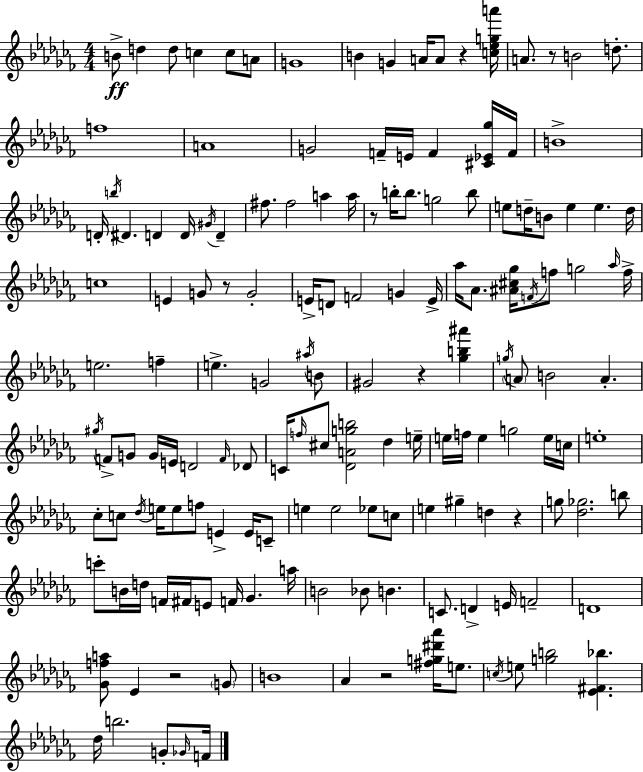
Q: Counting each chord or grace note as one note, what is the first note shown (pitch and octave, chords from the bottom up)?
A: B4